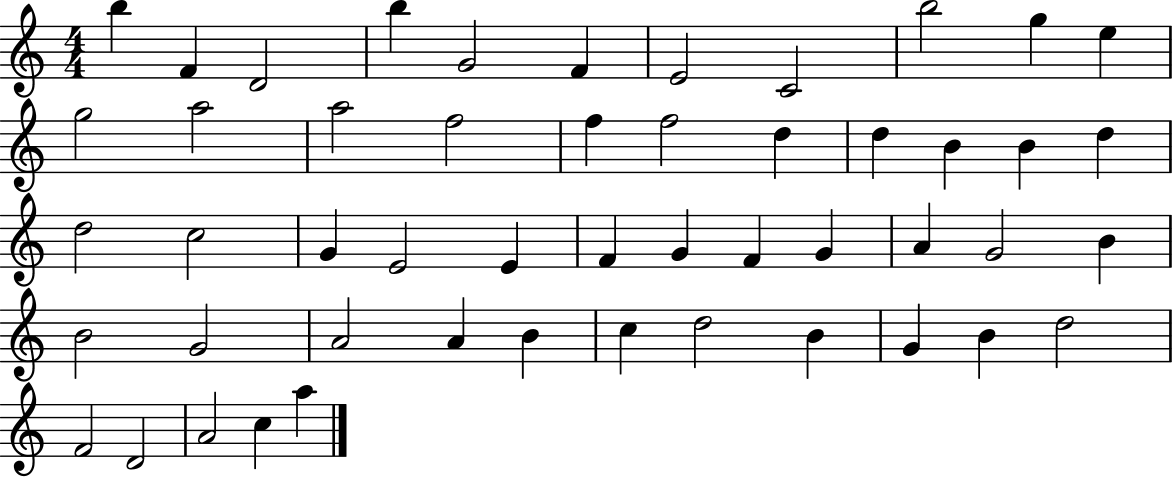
B5/q F4/q D4/h B5/q G4/h F4/q E4/h C4/h B5/h G5/q E5/q G5/h A5/h A5/h F5/h F5/q F5/h D5/q D5/q B4/q B4/q D5/q D5/h C5/h G4/q E4/h E4/q F4/q G4/q F4/q G4/q A4/q G4/h B4/q B4/h G4/h A4/h A4/q B4/q C5/q D5/h B4/q G4/q B4/q D5/h F4/h D4/h A4/h C5/q A5/q